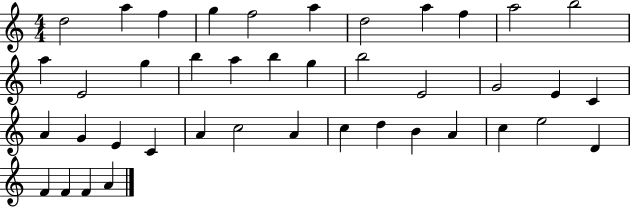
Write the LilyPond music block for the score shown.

{
  \clef treble
  \numericTimeSignature
  \time 4/4
  \key c \major
  d''2 a''4 f''4 | g''4 f''2 a''4 | d''2 a''4 f''4 | a''2 b''2 | \break a''4 e'2 g''4 | b''4 a''4 b''4 g''4 | b''2 e'2 | g'2 e'4 c'4 | \break a'4 g'4 e'4 c'4 | a'4 c''2 a'4 | c''4 d''4 b'4 a'4 | c''4 e''2 d'4 | \break f'4 f'4 f'4 a'4 | \bar "|."
}